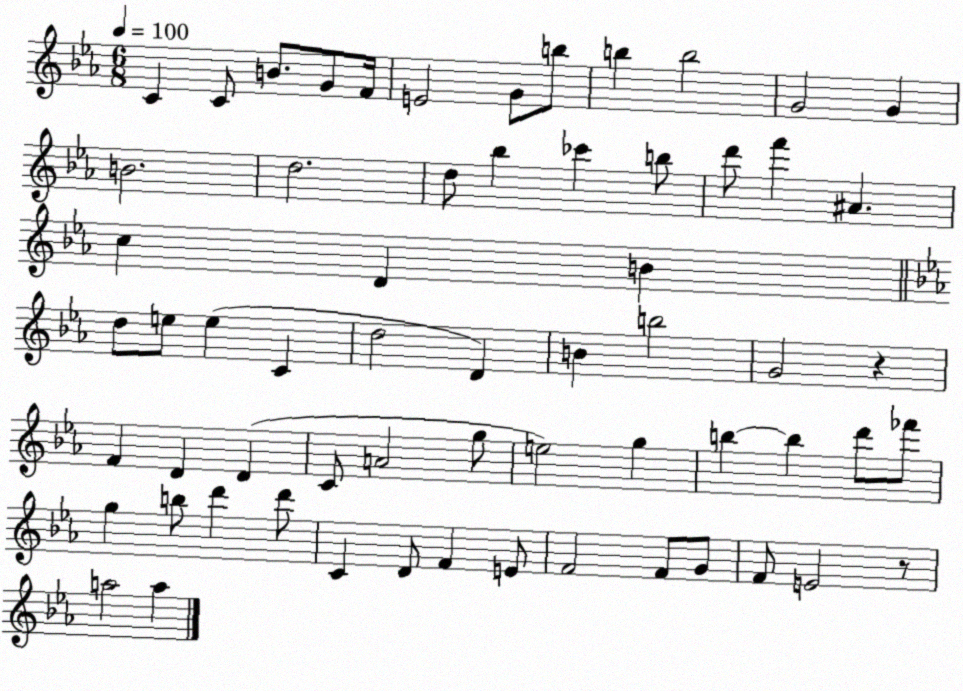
X:1
T:
M:6/8
L:1/8
Q:1/4=100
K:Eb
C2 C =B3/2 G F/2 | =E4 G =b | =b2 =b4 | G4 G2 |
=B6 | d6 | d b2 _c'2 =b | d' f'2 ^A3 |
c2 D2 =B2 ||
K:Eb
d =e (=e2 C2 | d4 D2) | =B2 =b4 | G4 z2 |
F2 D2 (D2 | C =A4 g | =e4) g2 | =b2- =b2 d' _f' |
g2 =b d'2 d' | C2 D F2 =E | F4 F G | F =E4 z |
=a4 =a2 |]